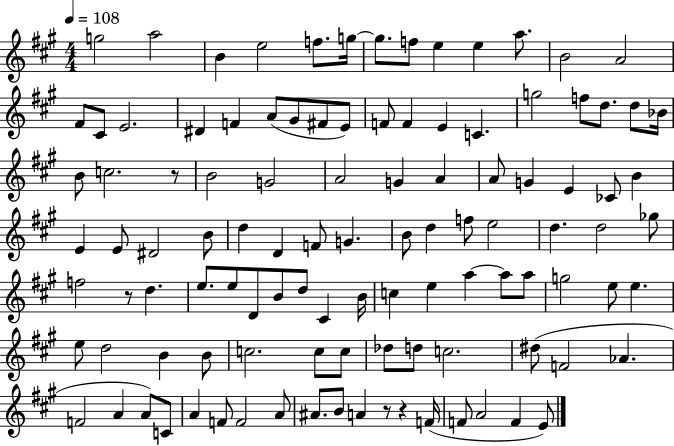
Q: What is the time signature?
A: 4/4